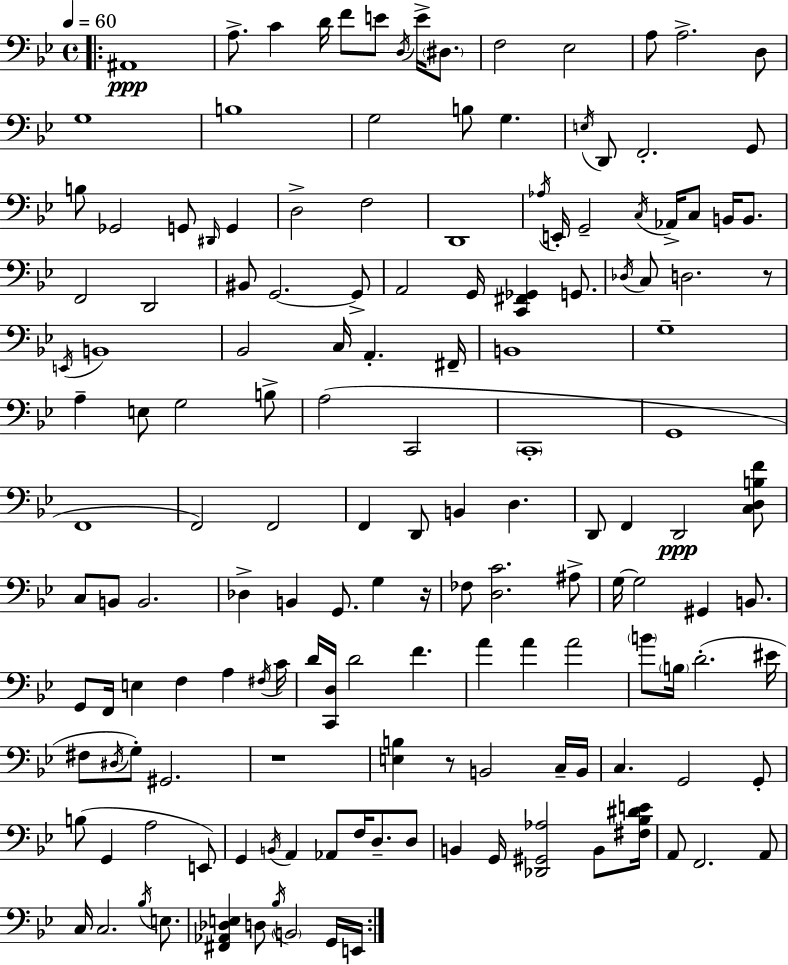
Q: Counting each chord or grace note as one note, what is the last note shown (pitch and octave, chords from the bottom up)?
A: E2